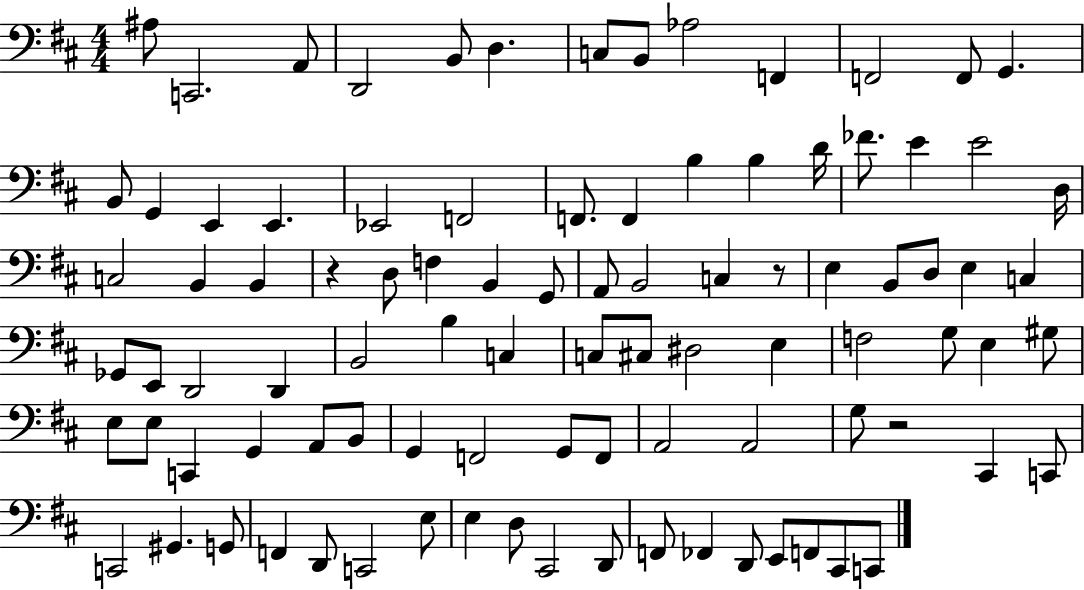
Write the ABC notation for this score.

X:1
T:
M:4/4
L:1/8
K:D clef=bass
^A, =C,,6 =A,, | D,,4 B,, D,3 | =C, B,, _A,4 =F,,2 | =F,,4 =F,, G,,3 |
B,, G,,2 E,,2 E,,3 | _E,,4 =F,,4 | =F,,3/2 =F,,2 B,2 B,2 D/2 | _F3/2 E2 E4 D,/2 |
=C,4 B,,2 B,,2 | z2 D, =F,2 B,,2 G,, | A,, B,,4 =C,2 z | E,2 B,, D, E,2 =C,2 |
_G,, E,, D,,4 D,,2 | B,,4 B,2 =C,2 | =C, ^C, ^D,4 E,2 | =F,4 G, E,2 ^G, |
E, E, =C,,2 G,,2 A,, B,, | G,,2 =F,,4 G,, =F,, | A,,4 A,,4 | G, z4 C,,2 =C,, |
=C,,4 ^G,,3 =G,, | =F,,2 D,, =C,,4 E, | E,2 D, C,,4 D,, | =F,, _F,,2 D,, E,, =F,, C,, =C,, |]